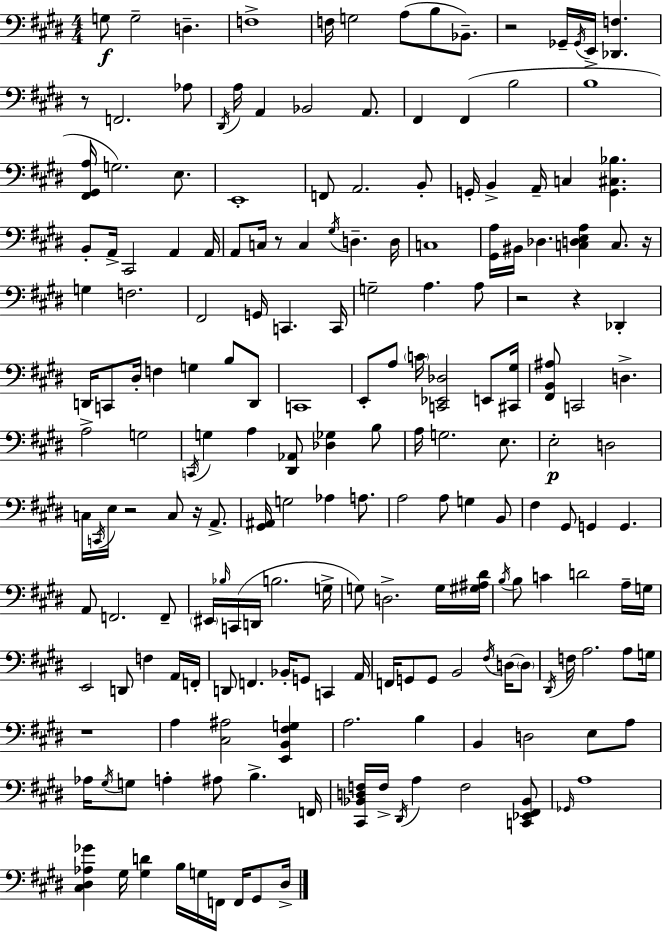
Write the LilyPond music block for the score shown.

{
  \clef bass
  \numericTimeSignature
  \time 4/4
  \key e \major
  g8\f g2-- d4.-- | f1-> | f16 g2 a8( b8 bes,8.--) | r2 ges,16-- \acciaccatura { ges,16 } e,16-> <des, f>4. | \break r8 f,2. aes8 | \acciaccatura { dis,16 } a16 a,4 bes,2 a,8. | fis,4 fis,4( b2 | b1 | \break <fis, gis, a>16 g2.) e8. | e,1-. | f,8 a,2. b,8-. | g,16-. b,4-> a,16-- c4 <g, cis bes>4. | \break b,8-. a,16-> cis,2 a,4 a,16 | a,8 c16 r8 c4 \acciaccatura { gis16 } d4.-- d16 | c1 | <gis, a>16 bis,16 des4. <c d e a>4 c8. r16 | \break g4 f2. | fis,2 g,16 c,4. c,16 | g2-- a4. a8 | r2 r4 des,4-. | \break d,16 c,8 dis16-. f4 g4 b8 d,8 | c,1 | e,8-. a8 \parenthesize c'16 <c, ees, des>2 e,8 <cis, gis>16 | <fis, b, ais>8 c,2 d4.-> | \break a2-> g2 | \acciaccatura { c,16 } g4 a4 <dis, aes,>8 <des ges>4 b8 | a16 g2. e8. | e2-.\p d2 | \break c16 \acciaccatura { c,16 } e16 r2 c8 r16 a,8.-> | <gis, ais,>16 g2 aes4 a8. | a2 a8 g4 b,8 | fis4 gis,8 g,4 g,4. | \break a,8 f,2. f,8-- | \parenthesize eis,16 \grace { bes16 }( c,16 d,16 b2. g16-> | g8) d2.-> g16 <gis ais dis'>16 | \acciaccatura { b16 } b8 c'4 d'2 a16-- g16 | \break e,2 d,8 f4 a,16 f,16-. | d,8 f,4. bes,16-. g,8 c,4 a,16 | f,16 g,8 g,8 b,2 \acciaccatura { fis16 } d16~ \parenthesize d8 | \acciaccatura { dis,16 } f16 a2. a8 g16 | \break r1 | a4 <cis ais>2 <e, b, fis g>4 | a2. b4 | b,4 d2 e8 a8 | \break aes16 \acciaccatura { gis16 } g8 a4-. ais8 b4.-> f,16 | <cis, bes, d f>16 f16-> \acciaccatura { dis,16 } a4 f2 <c, ees, fis, bes,>8 | \grace { ges,16 } a1 | <cis dis aes ges'>4 gis16 <gis d'>4 b16 g16 f,16 f,16 gis,8 dis16-> | \break \bar "|."
}